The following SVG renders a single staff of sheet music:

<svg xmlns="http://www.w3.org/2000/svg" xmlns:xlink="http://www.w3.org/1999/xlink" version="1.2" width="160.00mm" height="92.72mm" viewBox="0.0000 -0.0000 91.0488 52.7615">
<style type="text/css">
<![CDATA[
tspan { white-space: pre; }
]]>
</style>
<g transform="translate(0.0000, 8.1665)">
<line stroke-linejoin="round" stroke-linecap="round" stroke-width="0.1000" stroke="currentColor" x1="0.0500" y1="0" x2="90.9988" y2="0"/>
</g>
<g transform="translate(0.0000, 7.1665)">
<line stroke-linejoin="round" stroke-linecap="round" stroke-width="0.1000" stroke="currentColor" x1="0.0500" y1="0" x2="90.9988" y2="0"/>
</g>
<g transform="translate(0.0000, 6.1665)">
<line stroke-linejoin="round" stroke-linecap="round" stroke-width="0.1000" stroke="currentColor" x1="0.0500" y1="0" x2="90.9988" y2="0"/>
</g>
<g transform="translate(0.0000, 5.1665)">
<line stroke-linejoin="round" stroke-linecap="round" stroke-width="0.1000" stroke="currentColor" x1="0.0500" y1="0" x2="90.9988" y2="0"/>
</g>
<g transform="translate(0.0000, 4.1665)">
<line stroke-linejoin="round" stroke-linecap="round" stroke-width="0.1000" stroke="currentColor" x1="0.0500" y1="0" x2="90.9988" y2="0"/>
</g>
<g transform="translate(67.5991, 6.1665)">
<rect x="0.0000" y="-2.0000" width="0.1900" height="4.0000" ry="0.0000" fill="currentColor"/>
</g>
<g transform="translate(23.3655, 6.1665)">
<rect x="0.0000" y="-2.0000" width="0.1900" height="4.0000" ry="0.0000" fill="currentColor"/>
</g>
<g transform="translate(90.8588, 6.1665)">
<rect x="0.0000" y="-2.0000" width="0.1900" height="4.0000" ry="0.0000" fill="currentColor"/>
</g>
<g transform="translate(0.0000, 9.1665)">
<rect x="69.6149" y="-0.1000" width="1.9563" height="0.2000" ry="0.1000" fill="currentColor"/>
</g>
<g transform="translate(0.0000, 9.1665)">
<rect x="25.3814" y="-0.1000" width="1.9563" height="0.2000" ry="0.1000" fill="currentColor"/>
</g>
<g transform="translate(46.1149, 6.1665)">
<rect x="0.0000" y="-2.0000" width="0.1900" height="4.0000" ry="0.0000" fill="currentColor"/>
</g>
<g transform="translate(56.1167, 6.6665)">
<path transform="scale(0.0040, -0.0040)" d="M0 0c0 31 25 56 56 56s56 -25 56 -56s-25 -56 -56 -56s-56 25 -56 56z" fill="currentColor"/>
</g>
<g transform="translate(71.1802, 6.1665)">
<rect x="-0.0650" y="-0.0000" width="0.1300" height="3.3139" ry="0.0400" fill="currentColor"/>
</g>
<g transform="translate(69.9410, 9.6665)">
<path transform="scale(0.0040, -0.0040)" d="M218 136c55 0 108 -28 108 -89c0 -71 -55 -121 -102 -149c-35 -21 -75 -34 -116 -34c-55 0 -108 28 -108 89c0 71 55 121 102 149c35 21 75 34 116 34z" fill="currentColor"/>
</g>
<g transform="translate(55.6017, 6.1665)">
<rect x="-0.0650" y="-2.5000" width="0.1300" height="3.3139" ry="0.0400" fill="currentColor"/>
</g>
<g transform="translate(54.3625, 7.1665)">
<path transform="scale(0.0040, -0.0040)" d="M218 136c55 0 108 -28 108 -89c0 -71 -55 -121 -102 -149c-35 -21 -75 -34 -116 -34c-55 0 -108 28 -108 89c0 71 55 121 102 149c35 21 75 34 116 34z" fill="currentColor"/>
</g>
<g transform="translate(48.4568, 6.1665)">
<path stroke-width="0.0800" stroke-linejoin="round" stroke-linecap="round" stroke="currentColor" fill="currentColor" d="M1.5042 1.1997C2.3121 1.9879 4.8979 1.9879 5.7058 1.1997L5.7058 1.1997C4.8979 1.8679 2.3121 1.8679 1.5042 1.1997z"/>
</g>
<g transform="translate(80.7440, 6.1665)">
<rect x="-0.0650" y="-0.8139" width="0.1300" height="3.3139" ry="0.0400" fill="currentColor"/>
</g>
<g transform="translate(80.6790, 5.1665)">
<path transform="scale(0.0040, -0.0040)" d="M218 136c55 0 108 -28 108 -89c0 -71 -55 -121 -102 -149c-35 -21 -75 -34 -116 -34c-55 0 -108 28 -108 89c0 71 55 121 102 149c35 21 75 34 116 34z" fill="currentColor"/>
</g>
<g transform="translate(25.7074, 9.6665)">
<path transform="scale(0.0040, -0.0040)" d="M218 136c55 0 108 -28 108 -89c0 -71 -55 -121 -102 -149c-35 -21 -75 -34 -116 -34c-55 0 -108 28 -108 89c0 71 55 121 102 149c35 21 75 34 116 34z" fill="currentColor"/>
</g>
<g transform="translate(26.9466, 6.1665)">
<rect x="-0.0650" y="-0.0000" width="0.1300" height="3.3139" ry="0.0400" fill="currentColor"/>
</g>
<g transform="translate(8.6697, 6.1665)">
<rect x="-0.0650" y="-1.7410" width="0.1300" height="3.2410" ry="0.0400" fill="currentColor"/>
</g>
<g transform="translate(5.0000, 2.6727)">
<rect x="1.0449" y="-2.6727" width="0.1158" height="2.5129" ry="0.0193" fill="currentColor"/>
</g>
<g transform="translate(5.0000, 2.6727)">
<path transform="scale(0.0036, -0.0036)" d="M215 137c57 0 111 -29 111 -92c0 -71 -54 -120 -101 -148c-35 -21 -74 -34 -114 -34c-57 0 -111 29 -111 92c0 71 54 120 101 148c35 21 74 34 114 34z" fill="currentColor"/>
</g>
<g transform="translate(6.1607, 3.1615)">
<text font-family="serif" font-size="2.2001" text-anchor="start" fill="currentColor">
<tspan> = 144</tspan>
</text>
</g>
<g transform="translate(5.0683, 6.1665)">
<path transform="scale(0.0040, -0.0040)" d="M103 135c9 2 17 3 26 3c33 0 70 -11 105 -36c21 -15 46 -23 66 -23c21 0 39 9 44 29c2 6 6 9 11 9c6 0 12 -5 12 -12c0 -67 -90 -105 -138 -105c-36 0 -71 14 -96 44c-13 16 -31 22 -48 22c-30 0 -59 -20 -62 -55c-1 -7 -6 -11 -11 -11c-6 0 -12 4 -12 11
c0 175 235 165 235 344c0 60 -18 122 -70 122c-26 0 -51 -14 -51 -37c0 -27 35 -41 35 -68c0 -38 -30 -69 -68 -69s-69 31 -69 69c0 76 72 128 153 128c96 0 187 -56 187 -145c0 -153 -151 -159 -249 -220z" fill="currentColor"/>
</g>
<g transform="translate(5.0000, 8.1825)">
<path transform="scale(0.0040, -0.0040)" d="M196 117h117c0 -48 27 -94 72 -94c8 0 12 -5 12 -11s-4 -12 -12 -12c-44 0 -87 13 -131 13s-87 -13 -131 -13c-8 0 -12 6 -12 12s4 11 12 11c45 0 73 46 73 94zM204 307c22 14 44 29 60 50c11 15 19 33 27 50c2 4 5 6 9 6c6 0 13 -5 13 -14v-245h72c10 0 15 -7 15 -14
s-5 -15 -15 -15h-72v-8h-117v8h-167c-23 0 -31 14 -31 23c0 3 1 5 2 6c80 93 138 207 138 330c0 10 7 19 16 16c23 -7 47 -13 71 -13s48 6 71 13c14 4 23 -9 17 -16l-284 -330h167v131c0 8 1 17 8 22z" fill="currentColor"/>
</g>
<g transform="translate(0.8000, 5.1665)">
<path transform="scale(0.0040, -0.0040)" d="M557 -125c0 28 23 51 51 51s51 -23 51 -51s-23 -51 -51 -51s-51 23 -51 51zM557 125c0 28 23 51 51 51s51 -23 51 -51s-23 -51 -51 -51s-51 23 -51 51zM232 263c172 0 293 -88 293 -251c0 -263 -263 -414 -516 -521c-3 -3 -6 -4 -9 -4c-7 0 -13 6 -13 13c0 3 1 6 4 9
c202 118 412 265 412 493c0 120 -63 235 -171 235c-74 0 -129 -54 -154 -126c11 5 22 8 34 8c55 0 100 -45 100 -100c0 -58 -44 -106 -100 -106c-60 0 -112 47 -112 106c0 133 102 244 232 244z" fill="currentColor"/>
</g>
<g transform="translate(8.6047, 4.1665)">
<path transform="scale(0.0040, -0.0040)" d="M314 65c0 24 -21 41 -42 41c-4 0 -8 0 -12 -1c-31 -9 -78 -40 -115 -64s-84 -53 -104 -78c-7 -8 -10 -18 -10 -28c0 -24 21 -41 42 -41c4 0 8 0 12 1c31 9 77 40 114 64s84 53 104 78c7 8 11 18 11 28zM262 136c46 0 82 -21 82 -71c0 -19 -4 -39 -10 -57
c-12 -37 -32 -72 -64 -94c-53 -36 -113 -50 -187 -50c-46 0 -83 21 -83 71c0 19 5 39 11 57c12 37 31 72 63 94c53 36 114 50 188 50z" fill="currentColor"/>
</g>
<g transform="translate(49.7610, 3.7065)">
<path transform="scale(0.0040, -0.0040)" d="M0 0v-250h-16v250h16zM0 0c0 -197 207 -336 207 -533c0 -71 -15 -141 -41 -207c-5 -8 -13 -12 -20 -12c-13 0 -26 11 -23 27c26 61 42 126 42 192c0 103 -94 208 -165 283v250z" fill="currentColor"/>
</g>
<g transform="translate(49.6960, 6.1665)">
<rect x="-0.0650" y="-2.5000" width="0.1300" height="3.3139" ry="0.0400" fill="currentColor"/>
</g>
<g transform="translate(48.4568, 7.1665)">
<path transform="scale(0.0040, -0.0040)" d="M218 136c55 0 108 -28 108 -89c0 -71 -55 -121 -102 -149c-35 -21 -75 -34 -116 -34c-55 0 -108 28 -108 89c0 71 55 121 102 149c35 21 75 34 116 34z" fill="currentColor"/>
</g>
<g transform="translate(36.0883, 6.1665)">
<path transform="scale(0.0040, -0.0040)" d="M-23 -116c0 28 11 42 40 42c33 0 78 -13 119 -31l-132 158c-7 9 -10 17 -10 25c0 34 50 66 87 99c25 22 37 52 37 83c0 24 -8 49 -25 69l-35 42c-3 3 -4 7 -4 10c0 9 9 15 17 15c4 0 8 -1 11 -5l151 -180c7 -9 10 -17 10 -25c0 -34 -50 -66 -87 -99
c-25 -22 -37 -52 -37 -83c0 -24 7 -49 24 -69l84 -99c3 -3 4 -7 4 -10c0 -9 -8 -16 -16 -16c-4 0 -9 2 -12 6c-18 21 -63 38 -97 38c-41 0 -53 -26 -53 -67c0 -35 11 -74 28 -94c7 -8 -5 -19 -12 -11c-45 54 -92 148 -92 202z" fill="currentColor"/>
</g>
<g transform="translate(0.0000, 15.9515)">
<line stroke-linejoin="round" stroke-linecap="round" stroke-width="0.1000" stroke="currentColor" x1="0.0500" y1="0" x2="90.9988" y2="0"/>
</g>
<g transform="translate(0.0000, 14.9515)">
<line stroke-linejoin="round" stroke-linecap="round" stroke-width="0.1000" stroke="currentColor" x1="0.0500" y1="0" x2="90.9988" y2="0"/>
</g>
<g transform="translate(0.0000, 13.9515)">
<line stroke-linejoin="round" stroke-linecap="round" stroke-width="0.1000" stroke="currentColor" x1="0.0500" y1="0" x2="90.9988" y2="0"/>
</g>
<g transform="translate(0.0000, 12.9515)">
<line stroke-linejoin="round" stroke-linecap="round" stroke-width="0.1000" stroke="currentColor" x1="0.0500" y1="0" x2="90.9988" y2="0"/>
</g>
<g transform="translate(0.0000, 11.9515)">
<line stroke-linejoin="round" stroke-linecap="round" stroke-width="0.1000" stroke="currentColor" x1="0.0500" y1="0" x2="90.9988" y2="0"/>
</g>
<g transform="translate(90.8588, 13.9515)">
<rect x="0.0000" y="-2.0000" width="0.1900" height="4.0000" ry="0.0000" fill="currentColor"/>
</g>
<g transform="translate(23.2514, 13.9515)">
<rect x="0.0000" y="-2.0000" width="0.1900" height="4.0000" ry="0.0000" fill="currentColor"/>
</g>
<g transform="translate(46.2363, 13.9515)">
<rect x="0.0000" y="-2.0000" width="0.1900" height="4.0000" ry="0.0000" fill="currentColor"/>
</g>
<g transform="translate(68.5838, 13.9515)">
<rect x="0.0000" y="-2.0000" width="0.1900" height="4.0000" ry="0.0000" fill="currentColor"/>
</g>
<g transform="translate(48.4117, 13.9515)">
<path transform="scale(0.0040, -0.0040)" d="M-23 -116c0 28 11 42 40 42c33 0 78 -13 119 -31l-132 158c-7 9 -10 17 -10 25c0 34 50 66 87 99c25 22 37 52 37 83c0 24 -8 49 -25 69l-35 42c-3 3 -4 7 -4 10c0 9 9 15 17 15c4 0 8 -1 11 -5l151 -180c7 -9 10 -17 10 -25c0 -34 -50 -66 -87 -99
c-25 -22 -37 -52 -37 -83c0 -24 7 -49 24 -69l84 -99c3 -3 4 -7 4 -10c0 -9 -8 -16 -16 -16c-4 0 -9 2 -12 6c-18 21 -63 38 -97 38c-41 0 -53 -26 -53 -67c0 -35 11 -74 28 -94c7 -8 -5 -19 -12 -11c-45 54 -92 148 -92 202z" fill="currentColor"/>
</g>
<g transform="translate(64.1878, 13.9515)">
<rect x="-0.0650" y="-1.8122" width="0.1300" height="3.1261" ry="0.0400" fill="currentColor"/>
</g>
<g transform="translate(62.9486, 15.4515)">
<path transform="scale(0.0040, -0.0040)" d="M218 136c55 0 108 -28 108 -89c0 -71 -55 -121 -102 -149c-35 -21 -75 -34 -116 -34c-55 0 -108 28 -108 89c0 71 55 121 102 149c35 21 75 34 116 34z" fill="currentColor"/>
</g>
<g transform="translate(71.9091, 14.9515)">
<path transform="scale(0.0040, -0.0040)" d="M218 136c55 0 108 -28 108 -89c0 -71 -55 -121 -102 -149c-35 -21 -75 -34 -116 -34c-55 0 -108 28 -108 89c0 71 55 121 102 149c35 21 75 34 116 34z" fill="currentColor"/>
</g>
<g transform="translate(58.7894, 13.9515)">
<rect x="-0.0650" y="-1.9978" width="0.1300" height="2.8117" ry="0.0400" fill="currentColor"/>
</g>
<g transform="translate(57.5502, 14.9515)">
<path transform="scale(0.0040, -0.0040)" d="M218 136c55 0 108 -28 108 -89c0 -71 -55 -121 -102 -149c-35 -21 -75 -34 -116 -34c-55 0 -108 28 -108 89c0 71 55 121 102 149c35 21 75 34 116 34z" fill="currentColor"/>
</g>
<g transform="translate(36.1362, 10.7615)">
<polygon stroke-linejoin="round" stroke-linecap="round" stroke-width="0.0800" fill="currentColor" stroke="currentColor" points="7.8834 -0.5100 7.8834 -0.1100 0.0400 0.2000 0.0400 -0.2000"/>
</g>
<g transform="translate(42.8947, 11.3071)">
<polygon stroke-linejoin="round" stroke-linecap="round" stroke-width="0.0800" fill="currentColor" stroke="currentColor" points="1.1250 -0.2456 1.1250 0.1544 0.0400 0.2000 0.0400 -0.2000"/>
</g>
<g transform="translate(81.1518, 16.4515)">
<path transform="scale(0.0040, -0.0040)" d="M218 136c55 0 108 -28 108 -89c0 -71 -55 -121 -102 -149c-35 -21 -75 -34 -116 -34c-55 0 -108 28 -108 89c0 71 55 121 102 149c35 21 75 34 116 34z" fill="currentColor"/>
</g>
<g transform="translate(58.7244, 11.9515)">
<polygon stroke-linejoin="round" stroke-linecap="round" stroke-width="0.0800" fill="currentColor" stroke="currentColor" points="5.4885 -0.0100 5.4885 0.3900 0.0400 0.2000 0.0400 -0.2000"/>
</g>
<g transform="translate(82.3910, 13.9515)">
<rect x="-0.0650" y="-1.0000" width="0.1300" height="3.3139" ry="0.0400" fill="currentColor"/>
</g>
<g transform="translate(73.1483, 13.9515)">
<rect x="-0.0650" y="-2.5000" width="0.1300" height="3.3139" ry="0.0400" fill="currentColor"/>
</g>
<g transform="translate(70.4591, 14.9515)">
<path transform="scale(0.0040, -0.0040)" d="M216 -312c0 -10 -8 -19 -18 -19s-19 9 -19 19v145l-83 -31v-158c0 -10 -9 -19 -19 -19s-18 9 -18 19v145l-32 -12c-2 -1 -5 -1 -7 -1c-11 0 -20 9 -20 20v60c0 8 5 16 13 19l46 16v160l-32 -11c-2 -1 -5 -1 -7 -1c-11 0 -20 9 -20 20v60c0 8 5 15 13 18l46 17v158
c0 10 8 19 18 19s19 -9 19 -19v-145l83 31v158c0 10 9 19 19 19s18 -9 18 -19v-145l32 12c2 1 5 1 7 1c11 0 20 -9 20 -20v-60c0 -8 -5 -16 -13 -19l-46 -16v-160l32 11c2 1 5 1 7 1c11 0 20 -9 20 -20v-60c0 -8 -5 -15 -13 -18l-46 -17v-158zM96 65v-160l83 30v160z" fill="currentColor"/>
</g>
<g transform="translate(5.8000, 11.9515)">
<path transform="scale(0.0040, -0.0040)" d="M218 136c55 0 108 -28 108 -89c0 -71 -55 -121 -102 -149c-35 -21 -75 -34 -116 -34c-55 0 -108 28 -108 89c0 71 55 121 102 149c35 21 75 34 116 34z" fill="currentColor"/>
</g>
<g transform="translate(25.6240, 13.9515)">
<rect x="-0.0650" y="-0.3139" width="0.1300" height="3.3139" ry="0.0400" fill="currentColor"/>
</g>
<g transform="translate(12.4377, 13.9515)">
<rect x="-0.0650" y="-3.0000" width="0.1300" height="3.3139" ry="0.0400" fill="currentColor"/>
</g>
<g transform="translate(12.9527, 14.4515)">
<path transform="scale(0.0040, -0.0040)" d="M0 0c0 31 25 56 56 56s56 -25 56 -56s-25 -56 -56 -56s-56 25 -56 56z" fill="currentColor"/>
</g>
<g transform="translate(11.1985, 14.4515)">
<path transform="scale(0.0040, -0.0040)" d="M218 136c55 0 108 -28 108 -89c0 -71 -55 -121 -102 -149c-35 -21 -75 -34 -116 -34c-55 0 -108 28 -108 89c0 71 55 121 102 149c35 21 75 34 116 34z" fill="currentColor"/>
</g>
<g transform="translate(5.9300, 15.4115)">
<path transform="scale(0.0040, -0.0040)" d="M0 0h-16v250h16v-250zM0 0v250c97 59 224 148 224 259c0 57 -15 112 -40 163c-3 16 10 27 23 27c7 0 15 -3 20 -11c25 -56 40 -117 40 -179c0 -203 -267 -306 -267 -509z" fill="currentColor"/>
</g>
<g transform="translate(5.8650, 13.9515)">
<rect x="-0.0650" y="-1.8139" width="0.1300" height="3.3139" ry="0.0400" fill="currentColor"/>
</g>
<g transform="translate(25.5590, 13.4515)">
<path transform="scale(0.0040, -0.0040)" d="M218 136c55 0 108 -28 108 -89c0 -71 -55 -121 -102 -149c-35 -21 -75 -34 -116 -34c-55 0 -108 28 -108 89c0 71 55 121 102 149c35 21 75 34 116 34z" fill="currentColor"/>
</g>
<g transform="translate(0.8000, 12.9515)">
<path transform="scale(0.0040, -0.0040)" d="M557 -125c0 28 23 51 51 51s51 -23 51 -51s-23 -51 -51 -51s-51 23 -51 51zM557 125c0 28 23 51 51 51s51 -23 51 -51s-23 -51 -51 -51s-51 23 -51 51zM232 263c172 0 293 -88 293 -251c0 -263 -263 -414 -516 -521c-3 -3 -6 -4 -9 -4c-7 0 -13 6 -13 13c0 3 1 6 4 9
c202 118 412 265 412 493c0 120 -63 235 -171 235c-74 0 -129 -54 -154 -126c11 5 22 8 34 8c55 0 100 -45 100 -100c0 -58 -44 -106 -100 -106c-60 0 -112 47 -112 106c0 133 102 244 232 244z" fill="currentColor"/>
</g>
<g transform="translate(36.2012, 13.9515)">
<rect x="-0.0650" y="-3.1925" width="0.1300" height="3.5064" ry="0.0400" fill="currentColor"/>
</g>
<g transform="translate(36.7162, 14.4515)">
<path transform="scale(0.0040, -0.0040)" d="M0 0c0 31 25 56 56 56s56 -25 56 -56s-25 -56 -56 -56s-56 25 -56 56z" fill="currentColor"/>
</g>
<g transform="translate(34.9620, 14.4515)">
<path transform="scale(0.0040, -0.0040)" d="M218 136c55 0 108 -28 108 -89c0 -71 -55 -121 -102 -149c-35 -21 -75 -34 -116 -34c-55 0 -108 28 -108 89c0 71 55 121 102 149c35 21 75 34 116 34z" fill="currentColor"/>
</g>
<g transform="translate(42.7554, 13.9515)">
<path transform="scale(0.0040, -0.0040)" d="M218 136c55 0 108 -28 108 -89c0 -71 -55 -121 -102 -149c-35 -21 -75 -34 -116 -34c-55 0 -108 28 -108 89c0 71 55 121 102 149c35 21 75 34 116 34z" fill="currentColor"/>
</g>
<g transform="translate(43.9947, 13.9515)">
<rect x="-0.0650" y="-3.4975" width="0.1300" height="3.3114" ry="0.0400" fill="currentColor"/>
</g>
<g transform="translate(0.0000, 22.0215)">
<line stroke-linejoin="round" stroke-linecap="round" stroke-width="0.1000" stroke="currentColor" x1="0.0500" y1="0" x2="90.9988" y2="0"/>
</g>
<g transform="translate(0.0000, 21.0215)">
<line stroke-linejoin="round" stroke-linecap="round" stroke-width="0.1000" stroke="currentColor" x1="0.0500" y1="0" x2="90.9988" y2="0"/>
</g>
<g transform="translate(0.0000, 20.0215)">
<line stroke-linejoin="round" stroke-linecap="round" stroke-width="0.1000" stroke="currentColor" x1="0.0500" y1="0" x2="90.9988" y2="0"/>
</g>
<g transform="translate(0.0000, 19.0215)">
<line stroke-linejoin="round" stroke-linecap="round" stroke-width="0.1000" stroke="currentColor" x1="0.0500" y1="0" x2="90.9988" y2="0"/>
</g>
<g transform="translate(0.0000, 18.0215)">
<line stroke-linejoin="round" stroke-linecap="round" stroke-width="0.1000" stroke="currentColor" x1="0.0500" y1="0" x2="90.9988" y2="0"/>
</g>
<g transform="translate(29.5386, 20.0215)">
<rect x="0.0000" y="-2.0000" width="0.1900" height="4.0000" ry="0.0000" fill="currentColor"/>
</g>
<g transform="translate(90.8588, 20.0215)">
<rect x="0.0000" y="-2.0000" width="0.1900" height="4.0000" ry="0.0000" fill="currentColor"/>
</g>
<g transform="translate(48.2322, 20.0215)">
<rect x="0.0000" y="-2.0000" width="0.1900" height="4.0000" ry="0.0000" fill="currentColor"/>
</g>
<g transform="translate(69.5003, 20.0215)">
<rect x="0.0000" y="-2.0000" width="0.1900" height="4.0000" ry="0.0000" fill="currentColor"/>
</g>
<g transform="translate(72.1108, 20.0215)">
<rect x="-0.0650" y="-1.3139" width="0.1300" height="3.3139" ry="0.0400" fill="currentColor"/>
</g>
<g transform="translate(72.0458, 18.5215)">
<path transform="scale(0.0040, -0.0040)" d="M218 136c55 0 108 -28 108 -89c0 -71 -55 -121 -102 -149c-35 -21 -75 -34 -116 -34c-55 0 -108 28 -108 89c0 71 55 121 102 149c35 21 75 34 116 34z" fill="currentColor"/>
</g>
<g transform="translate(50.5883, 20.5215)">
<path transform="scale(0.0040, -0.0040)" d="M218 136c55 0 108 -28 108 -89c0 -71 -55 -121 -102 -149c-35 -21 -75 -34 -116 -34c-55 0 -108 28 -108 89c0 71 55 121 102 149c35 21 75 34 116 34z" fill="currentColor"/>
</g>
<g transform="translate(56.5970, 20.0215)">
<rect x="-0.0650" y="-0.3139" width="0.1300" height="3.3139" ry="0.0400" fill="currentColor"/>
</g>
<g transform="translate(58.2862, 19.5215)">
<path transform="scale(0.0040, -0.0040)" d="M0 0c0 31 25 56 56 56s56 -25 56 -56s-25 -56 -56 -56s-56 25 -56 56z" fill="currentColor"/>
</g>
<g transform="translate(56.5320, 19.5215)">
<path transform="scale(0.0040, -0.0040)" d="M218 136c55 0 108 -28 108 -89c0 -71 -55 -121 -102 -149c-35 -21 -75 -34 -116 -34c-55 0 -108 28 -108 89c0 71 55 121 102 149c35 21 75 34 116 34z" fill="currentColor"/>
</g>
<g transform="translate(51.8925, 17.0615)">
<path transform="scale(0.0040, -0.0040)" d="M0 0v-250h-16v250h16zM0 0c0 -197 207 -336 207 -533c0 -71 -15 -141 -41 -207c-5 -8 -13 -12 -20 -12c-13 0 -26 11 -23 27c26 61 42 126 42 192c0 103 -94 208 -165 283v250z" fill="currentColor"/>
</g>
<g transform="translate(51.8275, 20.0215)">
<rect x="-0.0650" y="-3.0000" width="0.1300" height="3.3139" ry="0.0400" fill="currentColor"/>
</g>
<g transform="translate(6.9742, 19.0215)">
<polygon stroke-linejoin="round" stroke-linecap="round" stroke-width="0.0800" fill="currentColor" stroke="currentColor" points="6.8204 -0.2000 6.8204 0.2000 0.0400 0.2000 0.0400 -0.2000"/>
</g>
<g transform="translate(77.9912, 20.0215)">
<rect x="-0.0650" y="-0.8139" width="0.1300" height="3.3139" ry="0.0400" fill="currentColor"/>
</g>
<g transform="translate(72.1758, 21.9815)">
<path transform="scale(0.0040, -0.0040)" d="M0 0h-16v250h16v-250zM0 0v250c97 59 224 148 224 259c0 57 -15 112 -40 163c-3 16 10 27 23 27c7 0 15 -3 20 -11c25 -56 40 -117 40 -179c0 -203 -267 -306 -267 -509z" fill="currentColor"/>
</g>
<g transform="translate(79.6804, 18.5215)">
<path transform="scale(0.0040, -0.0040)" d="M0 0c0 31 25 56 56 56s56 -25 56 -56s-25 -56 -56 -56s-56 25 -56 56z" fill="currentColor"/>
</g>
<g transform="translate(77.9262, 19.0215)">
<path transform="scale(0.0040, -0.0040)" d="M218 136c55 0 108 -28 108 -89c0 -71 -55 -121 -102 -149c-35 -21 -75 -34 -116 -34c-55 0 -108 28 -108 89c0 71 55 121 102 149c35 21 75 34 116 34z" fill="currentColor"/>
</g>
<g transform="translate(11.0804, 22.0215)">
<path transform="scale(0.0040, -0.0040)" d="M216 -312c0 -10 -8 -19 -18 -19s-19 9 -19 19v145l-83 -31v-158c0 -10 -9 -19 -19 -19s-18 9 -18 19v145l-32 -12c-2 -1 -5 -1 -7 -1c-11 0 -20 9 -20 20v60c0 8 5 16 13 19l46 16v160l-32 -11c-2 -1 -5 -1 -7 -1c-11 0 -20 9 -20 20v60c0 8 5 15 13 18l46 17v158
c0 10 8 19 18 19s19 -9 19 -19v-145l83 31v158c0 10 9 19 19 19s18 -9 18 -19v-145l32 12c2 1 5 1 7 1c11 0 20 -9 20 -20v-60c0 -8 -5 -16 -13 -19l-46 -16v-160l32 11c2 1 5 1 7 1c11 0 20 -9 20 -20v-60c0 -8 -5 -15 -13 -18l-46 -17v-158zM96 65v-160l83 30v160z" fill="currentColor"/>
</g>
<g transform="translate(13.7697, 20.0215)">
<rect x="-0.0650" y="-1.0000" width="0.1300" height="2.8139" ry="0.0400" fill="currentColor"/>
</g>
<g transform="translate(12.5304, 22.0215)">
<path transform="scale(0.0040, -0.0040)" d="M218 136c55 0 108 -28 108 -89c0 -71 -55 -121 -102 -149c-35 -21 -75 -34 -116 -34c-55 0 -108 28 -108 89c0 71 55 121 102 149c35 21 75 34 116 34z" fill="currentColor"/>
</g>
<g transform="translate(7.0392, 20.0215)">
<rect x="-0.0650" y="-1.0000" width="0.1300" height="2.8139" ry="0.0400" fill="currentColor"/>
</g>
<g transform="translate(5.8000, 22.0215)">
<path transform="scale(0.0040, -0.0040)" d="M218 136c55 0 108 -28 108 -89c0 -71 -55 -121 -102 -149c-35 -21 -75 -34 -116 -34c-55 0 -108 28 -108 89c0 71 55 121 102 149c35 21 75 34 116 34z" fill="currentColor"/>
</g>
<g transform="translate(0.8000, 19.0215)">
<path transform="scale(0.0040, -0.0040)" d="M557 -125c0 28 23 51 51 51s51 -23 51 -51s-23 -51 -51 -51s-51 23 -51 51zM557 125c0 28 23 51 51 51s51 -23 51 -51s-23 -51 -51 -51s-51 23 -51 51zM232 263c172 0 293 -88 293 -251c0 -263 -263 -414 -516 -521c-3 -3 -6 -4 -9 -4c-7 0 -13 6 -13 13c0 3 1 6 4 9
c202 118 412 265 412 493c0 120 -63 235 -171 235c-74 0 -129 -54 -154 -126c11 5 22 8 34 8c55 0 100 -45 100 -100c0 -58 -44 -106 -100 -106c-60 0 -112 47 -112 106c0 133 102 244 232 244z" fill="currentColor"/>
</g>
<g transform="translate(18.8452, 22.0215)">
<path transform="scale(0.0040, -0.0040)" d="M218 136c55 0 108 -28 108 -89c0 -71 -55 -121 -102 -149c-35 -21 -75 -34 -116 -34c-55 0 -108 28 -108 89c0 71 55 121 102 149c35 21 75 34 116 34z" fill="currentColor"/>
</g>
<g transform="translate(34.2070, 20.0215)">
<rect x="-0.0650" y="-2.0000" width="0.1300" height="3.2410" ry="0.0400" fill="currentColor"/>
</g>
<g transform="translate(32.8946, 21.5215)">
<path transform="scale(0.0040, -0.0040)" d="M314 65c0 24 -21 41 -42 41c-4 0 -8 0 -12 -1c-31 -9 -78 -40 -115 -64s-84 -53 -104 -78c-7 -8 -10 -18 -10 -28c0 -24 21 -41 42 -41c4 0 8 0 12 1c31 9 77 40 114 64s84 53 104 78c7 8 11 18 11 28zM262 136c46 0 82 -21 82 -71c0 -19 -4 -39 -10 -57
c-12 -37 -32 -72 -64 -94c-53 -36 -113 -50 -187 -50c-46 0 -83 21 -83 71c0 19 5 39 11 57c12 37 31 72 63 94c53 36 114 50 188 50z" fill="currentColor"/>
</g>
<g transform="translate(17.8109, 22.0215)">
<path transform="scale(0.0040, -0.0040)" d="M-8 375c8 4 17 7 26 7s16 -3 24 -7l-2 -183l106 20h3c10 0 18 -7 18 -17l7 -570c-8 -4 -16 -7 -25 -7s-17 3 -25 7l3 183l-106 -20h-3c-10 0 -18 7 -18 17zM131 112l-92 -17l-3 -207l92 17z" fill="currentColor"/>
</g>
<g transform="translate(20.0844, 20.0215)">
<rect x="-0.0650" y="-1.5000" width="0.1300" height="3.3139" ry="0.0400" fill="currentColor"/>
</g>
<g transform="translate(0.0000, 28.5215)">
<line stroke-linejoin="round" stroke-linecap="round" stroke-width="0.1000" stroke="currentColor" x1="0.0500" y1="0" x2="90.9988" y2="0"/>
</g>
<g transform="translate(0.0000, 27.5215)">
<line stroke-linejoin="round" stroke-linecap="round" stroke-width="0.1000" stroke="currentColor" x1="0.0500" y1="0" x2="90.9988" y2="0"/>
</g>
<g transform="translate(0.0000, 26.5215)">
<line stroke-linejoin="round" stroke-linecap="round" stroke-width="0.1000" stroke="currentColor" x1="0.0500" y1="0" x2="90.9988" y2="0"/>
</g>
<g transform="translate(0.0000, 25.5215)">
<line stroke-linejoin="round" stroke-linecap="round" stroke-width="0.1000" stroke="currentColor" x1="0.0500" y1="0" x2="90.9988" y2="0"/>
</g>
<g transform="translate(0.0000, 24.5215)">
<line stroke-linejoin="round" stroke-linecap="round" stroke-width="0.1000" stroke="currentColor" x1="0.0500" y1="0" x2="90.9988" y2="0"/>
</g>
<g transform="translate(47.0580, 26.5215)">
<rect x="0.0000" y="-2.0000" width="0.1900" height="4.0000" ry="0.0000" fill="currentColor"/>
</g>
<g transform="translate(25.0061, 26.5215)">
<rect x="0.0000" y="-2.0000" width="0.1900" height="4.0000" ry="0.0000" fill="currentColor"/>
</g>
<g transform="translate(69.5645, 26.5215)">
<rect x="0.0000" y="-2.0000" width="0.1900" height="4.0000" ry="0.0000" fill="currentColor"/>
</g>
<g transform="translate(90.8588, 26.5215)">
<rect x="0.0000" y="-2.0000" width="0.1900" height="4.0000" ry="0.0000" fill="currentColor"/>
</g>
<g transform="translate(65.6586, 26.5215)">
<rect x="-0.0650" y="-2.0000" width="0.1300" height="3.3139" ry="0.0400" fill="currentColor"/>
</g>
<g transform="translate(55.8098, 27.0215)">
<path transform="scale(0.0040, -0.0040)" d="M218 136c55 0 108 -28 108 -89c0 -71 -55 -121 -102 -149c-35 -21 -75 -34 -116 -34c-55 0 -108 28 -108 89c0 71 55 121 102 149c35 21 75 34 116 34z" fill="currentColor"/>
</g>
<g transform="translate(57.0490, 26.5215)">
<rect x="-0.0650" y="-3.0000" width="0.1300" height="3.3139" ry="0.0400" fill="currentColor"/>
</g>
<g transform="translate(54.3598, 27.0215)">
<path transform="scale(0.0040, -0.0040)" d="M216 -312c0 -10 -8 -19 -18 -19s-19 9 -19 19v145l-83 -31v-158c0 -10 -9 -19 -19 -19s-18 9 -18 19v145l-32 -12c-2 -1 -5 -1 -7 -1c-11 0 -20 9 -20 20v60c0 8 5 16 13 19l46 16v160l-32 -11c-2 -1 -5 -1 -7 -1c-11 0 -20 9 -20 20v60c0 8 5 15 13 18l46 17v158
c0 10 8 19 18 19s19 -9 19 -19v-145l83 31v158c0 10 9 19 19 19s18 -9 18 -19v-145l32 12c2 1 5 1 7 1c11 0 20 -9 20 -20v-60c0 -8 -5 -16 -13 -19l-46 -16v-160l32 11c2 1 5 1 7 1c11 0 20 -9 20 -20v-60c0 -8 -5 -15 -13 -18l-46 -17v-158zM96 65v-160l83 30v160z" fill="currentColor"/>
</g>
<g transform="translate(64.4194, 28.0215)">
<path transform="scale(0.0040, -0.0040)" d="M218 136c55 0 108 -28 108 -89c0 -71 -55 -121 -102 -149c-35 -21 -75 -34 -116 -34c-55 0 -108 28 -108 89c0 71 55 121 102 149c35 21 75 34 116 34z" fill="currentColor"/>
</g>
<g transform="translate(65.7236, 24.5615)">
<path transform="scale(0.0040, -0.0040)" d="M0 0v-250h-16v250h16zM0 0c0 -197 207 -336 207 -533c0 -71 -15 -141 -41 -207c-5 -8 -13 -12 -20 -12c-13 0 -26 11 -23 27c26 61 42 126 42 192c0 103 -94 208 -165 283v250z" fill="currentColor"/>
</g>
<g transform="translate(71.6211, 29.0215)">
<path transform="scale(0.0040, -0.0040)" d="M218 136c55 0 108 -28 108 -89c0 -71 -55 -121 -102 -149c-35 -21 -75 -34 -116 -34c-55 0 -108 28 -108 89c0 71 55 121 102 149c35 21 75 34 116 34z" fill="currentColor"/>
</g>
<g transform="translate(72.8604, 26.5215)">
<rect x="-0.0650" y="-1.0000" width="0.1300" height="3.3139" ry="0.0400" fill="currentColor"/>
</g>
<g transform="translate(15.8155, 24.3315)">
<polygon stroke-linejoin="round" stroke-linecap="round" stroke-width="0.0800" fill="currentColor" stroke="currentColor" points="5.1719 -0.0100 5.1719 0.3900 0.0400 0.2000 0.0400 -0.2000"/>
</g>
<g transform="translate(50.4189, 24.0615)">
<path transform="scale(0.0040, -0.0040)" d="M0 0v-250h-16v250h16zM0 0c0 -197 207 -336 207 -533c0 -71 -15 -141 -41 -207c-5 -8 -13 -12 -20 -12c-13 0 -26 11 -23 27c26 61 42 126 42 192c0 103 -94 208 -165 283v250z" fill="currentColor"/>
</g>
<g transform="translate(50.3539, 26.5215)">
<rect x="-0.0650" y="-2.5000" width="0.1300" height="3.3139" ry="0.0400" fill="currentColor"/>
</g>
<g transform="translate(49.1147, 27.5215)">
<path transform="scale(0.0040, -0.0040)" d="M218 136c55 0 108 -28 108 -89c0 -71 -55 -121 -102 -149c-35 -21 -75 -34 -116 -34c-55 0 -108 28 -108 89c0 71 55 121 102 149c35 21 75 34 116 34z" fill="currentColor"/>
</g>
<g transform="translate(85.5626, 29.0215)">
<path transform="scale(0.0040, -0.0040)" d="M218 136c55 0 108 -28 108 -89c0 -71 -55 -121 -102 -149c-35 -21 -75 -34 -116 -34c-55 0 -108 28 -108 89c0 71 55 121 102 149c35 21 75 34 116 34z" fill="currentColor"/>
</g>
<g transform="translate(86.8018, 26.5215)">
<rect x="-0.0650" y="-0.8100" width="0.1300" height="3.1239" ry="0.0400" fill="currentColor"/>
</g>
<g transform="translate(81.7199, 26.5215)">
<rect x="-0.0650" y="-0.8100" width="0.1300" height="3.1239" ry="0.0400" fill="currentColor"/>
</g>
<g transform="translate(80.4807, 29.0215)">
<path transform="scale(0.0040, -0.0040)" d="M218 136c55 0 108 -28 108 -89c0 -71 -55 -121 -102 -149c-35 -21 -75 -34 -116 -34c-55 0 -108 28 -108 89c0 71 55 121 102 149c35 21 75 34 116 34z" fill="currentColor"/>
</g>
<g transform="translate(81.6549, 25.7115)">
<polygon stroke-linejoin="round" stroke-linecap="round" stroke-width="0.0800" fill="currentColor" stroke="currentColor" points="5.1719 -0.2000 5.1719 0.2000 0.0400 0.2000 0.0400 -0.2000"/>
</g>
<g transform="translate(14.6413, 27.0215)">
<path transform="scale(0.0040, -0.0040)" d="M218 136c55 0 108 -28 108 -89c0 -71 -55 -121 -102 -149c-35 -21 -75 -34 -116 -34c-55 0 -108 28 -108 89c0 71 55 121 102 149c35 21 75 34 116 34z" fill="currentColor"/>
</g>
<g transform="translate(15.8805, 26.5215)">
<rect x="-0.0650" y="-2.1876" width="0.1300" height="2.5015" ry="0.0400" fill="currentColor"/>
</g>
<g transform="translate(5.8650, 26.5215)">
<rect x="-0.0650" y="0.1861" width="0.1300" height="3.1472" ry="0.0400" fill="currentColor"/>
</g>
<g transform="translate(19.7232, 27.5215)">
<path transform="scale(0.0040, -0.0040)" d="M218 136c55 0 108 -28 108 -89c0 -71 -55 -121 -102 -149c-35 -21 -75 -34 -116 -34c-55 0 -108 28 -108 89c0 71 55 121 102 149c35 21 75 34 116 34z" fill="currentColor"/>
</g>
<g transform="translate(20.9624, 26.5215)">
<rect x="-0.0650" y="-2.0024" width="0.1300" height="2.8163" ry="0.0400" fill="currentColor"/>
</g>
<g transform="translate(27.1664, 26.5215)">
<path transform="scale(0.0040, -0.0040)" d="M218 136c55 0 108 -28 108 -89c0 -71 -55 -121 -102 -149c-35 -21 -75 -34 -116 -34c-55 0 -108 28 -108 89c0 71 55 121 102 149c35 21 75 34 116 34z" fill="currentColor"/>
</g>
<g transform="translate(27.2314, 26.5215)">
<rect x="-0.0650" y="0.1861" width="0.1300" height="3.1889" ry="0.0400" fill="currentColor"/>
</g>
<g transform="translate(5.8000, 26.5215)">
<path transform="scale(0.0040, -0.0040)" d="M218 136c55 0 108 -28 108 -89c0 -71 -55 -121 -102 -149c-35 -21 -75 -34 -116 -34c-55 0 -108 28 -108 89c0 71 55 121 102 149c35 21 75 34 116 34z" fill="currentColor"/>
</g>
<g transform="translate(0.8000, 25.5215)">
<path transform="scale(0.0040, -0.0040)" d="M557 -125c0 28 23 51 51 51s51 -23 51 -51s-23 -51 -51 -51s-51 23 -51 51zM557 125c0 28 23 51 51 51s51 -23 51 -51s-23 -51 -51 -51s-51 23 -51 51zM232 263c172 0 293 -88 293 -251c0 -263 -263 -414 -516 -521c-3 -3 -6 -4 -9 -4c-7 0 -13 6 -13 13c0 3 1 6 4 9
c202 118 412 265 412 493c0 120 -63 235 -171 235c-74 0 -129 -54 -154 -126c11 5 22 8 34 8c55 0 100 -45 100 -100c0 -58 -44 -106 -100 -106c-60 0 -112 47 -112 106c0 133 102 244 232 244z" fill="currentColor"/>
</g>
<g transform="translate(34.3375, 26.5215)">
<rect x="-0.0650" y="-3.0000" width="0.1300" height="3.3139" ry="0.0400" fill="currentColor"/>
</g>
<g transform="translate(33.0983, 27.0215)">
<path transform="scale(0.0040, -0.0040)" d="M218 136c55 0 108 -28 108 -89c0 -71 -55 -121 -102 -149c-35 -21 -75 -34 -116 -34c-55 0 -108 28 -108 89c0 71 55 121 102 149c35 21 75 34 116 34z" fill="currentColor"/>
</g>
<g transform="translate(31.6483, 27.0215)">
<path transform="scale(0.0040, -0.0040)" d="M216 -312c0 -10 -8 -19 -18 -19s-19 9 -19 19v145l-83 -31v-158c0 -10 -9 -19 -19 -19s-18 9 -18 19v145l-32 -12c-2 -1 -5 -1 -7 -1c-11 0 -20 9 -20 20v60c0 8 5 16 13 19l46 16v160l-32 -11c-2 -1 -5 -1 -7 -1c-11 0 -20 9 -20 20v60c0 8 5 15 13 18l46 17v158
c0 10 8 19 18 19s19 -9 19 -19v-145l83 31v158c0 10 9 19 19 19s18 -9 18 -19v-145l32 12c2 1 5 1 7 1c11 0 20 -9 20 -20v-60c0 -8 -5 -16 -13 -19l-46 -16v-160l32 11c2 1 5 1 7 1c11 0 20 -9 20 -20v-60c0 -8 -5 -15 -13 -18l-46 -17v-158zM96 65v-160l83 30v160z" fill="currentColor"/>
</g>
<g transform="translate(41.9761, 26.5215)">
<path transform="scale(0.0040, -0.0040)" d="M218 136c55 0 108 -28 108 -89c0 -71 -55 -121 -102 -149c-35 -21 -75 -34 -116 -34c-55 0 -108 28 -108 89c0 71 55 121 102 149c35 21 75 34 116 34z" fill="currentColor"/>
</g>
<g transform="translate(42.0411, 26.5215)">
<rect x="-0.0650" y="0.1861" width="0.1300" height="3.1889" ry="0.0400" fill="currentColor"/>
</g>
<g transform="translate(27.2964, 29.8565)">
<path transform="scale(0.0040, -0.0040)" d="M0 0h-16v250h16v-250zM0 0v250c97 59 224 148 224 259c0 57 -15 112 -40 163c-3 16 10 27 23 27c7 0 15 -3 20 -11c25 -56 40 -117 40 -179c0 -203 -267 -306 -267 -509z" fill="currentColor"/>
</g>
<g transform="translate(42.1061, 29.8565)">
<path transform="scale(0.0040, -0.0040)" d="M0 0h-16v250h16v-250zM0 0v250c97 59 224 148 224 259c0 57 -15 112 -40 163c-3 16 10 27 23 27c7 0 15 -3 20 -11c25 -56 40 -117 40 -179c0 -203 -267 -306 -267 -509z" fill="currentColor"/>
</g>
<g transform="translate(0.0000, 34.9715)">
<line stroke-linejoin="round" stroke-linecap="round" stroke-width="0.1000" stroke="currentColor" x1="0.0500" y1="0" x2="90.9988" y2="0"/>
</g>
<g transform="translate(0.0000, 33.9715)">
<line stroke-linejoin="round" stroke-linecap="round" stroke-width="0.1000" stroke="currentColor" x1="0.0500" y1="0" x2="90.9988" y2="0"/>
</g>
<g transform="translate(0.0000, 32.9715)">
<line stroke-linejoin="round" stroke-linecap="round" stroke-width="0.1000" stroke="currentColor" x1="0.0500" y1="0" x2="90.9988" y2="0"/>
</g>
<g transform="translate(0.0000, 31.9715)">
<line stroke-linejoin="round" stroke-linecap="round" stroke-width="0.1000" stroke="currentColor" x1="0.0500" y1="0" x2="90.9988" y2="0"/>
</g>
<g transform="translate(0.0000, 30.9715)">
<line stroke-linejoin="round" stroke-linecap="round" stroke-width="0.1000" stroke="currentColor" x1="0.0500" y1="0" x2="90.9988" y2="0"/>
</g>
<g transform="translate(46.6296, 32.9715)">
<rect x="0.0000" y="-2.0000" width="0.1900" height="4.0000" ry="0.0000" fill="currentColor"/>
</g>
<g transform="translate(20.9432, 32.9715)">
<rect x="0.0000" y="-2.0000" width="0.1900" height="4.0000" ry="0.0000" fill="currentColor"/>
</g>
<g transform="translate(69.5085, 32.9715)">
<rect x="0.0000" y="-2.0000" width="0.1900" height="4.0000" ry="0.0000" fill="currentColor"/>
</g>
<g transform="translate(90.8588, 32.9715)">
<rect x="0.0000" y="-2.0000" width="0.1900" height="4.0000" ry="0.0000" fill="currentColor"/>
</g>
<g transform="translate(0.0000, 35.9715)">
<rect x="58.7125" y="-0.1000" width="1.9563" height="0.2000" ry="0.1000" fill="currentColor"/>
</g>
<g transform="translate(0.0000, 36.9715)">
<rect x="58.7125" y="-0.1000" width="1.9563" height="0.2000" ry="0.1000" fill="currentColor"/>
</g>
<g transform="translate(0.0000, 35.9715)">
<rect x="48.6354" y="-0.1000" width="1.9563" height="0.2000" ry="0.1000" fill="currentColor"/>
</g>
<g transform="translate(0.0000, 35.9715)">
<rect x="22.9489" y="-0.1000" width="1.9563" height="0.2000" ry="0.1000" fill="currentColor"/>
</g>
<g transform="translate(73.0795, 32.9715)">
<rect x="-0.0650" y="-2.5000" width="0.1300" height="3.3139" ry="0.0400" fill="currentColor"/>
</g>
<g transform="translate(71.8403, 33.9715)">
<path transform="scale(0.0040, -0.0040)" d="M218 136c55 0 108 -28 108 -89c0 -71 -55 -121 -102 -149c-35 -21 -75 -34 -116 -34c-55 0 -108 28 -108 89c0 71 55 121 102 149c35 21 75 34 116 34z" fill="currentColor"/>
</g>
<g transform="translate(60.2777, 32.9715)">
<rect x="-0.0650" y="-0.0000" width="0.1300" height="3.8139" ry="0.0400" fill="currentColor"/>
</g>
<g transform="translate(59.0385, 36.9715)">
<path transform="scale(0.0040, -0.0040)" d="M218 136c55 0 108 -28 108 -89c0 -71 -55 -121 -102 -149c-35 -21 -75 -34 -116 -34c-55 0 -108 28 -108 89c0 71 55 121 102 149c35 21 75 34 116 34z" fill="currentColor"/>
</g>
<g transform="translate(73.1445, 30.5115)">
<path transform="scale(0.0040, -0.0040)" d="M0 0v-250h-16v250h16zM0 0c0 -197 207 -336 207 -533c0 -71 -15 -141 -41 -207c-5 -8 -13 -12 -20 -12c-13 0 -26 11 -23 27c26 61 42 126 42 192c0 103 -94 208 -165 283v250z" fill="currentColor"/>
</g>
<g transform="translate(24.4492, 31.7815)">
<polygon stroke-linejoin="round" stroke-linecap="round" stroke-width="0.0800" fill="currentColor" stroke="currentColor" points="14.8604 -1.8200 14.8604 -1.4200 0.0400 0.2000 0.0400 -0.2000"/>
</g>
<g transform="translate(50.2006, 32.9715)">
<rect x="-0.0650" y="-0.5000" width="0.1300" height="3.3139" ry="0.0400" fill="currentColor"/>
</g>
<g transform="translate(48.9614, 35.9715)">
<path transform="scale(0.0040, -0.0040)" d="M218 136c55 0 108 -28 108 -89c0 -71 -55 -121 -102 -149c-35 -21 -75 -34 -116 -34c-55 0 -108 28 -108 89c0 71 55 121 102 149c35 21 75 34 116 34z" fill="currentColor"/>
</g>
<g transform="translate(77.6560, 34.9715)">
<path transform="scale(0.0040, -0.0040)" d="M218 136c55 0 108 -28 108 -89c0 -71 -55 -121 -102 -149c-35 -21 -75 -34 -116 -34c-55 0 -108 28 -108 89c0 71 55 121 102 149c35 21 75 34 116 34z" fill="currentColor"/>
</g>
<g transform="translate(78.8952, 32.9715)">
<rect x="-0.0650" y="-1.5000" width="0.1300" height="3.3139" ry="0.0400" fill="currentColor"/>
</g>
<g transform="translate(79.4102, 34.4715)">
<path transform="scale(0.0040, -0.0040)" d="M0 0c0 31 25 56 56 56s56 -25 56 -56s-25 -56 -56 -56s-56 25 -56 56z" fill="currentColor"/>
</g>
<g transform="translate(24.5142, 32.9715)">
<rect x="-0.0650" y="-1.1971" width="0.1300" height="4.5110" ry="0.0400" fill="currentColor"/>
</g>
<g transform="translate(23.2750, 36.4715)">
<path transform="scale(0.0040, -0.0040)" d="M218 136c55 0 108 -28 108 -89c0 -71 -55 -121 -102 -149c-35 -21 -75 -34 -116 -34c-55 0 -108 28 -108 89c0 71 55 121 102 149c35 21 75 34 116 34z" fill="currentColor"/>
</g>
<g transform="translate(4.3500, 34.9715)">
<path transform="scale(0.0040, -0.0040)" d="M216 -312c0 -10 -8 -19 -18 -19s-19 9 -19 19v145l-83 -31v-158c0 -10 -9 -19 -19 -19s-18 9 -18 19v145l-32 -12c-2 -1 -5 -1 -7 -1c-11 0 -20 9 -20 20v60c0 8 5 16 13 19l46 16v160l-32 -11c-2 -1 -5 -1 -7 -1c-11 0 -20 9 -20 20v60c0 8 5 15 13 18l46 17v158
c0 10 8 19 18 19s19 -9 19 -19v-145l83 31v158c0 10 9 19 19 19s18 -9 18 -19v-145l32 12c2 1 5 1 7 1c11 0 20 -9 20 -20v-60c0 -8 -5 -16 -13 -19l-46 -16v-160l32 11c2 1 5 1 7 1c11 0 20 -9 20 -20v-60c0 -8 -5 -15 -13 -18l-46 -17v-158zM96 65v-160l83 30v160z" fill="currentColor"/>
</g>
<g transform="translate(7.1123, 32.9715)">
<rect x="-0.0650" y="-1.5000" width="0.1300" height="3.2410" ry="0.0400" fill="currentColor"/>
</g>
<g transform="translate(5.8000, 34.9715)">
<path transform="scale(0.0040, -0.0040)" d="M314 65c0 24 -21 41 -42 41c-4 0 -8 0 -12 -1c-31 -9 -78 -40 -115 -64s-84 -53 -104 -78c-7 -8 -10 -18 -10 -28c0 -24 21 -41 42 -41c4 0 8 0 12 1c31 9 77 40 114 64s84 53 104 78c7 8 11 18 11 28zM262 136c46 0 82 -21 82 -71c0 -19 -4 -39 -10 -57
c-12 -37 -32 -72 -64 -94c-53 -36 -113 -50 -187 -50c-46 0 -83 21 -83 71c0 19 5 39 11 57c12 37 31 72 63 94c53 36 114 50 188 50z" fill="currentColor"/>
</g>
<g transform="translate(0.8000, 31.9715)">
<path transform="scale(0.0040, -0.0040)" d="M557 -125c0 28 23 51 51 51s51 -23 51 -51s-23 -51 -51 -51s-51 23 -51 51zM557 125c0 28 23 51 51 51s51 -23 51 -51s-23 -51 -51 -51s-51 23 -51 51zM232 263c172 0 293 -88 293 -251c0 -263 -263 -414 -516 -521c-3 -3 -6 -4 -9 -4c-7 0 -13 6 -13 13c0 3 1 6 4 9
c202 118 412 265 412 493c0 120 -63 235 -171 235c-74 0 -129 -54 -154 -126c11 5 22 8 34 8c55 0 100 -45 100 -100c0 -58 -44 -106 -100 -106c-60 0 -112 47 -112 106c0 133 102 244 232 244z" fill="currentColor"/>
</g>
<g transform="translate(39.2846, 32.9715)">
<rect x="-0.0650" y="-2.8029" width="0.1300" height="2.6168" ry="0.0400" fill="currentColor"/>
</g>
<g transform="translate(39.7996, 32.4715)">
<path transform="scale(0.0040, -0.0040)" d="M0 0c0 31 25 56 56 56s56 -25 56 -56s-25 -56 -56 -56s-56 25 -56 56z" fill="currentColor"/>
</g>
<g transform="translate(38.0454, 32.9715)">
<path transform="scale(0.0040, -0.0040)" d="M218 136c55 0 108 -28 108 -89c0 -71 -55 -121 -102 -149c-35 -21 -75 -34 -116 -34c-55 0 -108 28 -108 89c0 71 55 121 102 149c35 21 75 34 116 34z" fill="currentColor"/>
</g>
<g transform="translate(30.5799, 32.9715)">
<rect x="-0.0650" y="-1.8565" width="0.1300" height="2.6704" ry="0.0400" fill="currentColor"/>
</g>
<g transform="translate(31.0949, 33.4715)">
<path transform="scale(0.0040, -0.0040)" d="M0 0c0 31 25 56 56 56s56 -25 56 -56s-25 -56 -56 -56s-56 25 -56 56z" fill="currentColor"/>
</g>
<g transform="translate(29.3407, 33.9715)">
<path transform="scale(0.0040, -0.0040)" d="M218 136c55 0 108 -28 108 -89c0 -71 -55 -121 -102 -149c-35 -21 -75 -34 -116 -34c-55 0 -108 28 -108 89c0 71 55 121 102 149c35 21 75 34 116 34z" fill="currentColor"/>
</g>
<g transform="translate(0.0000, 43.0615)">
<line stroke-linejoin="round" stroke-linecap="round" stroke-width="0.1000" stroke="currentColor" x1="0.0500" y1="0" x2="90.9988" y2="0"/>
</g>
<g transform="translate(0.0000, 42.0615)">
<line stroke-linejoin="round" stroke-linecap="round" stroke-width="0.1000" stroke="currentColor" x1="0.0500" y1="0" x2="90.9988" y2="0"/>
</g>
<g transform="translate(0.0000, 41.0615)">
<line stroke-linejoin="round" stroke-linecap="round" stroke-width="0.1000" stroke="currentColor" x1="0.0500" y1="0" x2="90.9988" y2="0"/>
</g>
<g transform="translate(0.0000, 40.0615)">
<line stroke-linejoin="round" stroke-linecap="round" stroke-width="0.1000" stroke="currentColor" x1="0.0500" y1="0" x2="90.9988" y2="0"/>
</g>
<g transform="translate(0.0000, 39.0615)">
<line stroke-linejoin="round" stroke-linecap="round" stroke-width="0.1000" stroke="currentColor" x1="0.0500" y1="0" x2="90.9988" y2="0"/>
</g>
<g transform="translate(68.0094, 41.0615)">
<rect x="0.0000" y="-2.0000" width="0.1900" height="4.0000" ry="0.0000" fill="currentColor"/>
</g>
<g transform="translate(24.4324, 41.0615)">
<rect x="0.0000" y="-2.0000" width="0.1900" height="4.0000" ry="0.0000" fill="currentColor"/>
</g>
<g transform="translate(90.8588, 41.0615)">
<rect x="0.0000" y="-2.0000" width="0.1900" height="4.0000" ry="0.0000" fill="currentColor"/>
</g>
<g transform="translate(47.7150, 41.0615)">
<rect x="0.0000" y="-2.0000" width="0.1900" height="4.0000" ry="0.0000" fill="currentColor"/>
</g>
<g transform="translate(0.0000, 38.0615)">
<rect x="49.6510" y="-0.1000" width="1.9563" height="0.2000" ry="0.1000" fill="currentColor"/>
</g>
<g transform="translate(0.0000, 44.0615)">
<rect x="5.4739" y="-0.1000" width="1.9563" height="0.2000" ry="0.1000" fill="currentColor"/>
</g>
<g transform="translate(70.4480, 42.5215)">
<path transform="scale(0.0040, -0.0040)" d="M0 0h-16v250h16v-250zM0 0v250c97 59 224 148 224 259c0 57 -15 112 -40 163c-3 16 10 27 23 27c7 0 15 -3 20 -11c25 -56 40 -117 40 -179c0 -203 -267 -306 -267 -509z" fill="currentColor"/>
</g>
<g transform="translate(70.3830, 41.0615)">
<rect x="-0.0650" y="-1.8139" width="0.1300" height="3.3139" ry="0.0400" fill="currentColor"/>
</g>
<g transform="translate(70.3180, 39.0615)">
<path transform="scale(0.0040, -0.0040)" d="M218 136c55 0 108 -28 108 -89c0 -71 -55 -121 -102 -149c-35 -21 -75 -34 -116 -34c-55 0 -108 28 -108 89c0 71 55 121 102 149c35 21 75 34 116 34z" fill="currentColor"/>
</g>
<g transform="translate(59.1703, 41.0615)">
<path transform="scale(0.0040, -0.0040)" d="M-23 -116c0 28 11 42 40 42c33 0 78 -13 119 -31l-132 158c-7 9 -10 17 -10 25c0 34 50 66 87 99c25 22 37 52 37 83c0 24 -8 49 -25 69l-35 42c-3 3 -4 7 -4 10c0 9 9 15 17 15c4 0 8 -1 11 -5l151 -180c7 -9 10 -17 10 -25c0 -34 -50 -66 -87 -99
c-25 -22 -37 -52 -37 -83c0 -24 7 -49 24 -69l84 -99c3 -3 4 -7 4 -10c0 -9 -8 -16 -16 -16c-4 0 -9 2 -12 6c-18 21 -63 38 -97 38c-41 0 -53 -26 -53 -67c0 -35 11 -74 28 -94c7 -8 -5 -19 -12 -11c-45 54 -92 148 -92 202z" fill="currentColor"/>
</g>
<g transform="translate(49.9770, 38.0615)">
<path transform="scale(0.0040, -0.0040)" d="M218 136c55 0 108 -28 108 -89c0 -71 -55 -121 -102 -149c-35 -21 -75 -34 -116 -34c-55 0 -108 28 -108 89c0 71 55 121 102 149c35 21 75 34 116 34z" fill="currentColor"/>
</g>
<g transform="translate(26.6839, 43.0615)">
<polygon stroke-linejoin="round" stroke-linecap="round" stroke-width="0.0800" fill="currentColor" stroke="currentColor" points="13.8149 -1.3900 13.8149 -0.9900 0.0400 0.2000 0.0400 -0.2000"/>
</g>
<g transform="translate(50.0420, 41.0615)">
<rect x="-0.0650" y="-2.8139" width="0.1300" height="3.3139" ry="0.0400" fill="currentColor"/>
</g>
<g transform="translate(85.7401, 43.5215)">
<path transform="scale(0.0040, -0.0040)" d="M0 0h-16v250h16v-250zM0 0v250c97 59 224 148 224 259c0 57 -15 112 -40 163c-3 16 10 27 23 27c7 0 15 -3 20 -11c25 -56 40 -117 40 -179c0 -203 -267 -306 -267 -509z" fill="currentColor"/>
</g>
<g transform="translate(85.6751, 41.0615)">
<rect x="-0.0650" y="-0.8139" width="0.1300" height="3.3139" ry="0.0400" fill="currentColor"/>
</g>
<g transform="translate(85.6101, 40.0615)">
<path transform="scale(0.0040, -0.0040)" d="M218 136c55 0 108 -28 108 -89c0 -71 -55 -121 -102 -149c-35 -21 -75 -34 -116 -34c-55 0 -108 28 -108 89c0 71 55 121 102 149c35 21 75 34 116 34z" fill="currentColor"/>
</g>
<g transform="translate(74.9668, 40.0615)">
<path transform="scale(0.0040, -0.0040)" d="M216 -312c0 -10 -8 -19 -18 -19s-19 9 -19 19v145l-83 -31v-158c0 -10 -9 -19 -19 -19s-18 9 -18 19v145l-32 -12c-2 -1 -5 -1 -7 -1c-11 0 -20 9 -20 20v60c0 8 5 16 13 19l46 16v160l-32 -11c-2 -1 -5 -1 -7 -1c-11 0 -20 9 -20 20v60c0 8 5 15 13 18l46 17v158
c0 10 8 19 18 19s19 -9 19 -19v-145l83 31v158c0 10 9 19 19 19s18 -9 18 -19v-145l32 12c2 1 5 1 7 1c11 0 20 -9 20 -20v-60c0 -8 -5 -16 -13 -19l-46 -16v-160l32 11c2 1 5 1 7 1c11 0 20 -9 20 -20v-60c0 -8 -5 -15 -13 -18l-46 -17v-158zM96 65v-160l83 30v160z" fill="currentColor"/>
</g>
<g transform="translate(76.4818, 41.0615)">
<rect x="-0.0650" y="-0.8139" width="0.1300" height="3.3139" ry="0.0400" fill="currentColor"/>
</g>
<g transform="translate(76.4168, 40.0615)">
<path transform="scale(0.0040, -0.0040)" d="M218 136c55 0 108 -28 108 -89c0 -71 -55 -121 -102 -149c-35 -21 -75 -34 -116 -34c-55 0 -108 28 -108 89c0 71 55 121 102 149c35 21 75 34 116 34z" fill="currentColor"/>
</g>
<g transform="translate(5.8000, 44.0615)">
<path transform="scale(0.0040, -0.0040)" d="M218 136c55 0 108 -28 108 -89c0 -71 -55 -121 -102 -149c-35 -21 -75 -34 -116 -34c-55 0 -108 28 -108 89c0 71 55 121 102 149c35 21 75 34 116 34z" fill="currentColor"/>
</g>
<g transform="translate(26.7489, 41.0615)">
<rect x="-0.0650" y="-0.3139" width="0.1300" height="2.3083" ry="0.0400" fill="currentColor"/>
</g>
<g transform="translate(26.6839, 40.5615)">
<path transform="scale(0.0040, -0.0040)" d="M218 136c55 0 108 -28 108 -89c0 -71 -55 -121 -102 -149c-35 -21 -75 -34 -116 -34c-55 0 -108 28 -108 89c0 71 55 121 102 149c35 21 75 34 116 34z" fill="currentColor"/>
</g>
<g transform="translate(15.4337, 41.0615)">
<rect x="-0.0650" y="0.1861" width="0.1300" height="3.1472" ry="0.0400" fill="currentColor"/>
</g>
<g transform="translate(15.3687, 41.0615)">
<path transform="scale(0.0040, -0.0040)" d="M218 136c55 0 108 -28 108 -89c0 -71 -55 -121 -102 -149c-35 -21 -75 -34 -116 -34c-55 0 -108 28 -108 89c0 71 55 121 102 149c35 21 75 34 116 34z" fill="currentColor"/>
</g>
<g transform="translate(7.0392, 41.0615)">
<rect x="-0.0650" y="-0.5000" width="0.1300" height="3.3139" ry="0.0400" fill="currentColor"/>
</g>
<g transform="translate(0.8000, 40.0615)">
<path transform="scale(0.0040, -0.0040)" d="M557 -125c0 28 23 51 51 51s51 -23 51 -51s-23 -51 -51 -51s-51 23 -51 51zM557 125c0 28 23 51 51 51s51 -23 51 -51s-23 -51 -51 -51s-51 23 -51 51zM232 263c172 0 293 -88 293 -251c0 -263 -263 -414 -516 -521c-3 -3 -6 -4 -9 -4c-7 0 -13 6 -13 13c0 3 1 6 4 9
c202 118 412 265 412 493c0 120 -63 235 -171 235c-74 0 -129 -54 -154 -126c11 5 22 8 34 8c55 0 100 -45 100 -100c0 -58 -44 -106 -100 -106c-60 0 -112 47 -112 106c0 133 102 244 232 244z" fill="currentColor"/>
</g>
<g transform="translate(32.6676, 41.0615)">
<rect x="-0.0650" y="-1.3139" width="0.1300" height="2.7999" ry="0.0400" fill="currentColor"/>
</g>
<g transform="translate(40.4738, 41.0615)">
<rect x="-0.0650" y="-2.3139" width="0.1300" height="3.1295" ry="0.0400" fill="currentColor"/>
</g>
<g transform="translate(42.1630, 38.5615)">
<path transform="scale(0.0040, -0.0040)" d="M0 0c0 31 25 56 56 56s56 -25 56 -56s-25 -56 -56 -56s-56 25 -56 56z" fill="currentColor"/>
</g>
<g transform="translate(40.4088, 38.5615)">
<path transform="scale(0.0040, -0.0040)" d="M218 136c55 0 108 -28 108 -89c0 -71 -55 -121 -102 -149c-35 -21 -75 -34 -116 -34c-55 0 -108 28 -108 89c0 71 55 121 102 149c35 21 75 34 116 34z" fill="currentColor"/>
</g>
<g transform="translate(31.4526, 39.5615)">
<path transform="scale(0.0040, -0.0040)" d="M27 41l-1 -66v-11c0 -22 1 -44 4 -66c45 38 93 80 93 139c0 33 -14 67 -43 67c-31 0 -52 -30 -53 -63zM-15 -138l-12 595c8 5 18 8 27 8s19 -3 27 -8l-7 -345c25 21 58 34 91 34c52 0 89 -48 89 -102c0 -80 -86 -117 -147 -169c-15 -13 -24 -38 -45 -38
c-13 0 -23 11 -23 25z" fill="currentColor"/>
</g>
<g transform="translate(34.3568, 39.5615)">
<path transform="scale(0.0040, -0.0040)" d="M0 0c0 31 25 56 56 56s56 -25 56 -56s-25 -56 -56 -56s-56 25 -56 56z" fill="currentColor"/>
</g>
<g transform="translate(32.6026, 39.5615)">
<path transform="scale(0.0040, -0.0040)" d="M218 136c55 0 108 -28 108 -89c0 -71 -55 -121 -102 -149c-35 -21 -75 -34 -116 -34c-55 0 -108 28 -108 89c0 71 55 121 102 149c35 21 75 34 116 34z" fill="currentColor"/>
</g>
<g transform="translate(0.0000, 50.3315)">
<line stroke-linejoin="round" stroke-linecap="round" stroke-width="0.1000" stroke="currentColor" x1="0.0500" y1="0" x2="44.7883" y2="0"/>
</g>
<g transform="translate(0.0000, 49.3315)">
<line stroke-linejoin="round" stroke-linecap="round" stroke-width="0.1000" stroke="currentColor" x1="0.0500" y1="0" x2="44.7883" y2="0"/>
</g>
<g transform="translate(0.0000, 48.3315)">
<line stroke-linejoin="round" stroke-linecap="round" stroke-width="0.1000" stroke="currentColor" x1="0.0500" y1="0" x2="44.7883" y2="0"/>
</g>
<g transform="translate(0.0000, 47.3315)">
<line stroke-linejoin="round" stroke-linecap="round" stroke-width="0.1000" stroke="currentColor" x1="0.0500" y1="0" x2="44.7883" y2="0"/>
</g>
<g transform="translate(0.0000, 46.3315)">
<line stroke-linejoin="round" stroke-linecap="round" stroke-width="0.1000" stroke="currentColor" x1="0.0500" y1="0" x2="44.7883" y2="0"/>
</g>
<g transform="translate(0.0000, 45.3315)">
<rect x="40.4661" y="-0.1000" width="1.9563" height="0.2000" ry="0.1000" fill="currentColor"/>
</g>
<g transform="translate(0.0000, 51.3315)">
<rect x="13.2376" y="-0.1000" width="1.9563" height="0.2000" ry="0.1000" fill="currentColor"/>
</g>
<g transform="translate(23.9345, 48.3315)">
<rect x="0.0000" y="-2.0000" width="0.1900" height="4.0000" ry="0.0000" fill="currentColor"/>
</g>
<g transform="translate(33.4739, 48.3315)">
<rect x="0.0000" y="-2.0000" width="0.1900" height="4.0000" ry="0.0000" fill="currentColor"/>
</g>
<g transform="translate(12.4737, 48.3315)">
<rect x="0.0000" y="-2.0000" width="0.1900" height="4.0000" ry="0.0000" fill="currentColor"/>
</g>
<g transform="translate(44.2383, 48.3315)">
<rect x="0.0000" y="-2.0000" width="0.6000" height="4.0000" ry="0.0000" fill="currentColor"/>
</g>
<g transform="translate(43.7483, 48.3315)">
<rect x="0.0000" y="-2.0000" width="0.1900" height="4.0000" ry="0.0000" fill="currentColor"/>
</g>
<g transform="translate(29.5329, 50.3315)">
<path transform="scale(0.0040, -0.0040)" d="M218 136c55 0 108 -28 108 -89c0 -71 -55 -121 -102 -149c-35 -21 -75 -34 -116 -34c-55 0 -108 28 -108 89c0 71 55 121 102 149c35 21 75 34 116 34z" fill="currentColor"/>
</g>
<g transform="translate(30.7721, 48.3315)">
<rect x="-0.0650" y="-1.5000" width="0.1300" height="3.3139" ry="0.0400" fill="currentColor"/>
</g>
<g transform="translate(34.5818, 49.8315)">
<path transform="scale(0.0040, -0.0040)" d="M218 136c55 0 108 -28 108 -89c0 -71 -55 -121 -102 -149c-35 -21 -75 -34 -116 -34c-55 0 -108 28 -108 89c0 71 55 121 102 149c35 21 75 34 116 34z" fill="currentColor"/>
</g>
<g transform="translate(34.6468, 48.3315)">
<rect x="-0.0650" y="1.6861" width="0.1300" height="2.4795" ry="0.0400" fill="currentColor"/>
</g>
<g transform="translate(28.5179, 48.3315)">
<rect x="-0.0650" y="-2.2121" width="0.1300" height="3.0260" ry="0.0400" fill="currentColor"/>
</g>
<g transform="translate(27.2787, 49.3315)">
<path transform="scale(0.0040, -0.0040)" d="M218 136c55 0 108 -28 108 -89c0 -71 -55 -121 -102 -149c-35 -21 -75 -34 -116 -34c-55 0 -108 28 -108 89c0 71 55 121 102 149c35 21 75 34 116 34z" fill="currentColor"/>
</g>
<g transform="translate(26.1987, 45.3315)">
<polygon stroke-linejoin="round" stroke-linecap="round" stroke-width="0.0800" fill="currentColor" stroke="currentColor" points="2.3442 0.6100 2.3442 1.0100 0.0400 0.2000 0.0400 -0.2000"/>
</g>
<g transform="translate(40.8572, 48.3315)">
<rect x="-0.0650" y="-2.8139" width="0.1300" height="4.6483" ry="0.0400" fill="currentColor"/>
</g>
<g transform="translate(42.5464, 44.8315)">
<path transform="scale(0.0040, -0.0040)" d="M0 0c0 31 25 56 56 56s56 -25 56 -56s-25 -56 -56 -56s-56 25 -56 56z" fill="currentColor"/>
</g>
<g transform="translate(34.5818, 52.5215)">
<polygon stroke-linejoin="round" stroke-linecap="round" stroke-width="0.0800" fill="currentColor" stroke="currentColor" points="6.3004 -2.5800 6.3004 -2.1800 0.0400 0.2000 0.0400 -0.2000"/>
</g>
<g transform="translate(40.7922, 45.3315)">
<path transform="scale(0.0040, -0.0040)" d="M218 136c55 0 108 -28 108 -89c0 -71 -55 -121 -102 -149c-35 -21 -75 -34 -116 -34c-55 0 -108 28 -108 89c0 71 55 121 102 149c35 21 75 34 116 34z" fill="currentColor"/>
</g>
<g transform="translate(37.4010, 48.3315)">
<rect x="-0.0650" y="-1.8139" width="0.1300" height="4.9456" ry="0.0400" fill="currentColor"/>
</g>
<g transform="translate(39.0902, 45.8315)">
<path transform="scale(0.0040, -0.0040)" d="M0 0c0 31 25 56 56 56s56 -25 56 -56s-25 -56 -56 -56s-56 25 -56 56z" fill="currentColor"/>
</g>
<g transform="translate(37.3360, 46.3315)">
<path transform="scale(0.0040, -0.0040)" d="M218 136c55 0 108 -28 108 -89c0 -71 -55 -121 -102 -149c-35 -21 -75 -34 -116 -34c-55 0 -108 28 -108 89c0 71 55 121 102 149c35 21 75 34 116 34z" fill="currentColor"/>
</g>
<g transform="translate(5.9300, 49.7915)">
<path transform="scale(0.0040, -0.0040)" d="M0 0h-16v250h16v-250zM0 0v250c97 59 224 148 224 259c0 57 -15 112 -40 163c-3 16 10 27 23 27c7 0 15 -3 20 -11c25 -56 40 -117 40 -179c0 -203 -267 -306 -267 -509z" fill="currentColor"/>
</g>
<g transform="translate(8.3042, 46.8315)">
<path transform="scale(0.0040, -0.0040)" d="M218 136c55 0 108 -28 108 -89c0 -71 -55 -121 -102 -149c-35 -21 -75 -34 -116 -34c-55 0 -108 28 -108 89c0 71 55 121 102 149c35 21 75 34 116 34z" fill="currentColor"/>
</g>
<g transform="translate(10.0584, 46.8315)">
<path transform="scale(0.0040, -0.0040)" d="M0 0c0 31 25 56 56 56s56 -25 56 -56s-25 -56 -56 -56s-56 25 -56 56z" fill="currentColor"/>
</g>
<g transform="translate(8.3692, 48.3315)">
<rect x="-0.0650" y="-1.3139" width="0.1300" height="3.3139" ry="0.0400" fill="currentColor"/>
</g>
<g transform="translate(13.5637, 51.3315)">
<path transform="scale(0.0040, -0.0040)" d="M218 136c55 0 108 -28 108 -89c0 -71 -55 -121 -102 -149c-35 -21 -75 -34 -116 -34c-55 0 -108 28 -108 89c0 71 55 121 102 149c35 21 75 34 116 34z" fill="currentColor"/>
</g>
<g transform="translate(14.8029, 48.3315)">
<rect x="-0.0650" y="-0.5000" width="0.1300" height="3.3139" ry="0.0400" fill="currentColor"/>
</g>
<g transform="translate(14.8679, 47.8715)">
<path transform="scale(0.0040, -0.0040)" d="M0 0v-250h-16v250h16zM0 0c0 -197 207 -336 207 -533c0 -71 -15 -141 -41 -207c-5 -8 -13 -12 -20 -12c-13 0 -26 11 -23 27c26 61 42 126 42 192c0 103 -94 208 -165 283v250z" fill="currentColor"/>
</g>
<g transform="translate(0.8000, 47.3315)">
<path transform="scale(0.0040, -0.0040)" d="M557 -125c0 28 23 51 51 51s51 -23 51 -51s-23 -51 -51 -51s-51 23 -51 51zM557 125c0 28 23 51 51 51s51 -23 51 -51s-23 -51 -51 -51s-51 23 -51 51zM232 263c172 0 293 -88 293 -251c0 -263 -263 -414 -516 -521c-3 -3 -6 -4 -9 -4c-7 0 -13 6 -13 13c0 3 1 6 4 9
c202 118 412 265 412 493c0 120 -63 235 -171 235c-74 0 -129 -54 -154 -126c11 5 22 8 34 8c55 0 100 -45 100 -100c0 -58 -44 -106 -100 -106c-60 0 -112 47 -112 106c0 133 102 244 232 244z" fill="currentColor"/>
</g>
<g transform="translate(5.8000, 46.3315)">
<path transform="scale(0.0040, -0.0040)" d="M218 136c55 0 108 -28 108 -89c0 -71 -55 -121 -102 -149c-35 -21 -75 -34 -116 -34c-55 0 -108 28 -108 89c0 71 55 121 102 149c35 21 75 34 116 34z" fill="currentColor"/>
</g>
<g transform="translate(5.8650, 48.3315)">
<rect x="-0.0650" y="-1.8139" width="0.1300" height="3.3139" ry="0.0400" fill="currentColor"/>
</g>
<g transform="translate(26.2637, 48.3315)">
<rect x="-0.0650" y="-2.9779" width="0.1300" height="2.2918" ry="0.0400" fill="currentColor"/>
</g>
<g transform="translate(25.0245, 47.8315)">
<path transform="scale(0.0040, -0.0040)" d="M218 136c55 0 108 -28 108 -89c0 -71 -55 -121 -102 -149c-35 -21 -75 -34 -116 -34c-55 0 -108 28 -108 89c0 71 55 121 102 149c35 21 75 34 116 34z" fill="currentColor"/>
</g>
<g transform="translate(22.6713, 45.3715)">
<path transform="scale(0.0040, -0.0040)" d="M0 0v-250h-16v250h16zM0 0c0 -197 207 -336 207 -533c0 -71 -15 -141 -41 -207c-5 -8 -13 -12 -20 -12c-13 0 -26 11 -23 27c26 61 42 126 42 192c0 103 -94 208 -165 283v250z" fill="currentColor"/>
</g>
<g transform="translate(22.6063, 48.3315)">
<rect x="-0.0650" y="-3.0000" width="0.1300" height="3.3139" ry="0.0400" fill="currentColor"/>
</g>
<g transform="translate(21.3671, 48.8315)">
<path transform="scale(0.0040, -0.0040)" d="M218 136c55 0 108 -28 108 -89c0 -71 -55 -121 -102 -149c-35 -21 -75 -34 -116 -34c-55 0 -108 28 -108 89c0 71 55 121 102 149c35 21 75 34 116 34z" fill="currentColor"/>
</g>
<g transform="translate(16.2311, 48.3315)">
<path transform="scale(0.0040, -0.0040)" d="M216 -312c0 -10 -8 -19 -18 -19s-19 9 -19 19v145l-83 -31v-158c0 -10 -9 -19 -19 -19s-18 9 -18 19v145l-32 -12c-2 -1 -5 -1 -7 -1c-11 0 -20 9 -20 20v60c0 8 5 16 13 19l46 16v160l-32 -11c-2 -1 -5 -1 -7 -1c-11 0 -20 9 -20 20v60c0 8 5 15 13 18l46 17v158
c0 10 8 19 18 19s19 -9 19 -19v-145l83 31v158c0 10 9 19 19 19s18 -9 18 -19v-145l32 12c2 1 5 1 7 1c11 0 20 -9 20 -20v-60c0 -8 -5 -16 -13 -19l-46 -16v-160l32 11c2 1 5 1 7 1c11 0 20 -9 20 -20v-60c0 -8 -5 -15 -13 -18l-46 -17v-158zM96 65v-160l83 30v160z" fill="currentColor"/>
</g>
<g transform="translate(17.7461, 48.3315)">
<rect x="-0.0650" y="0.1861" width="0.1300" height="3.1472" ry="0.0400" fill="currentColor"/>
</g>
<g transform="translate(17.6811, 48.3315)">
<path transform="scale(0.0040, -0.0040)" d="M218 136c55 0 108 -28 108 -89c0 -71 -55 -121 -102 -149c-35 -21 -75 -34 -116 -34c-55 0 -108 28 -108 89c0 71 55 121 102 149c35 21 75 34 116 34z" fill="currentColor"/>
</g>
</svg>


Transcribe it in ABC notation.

X:1
T:
M:2/4
L:1/8
Q:1/4=144
K:C clef=bass
A,4 | D,,2 z2 | B,,- B,,3 | D,,2 F,2 |
A, C,3 | E,2 C,3/2 D,/2 | z2 B,, A,, | ^B,,2 F,,2 |
G,, ^G,, =G,,2 | A,,4 | C, E,3 | G, F,3 |
D,2 C, B,, | D, ^C,2 D, | B,, ^C,2 A,, | F,,2 F,, F,, |
^G,,4 | D,, B,,3/2 D,3/2 | E,,2 C,,2 | B,, G,,3 |
E,,2 D,2 | E, _G,3/2 B,3/2 | C2 z2 | A, ^F,2 ^F, |
A, G,3 | E,, ^D,2 C, | E, B,, G,,2 | A,, A,3/2 C3/2 |]